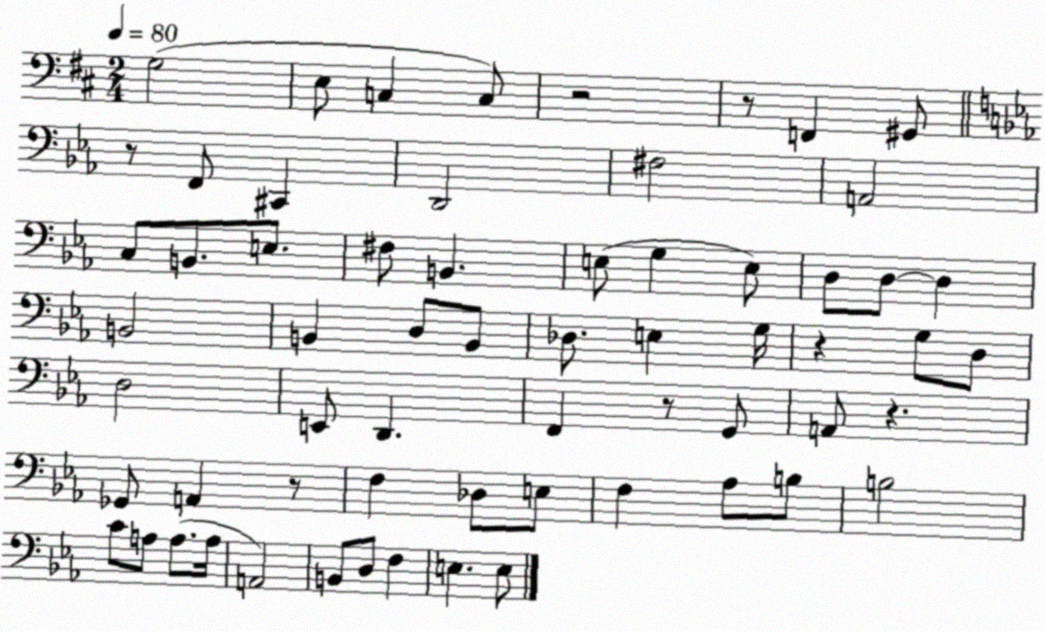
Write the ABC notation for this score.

X:1
T:
M:2/4
L:1/8
Q:1/4=80
K:D clef=bass
(G,4 | E, =C,2 =C,) | z4 | z =F,,2 ^G,, ||
K:Eb clef=bass
z F,, ^C,,2 | D,,4 | ^F,4 | =A,,4 |
C, =B,,3/2 =E,3/2 | ^F, =B,,3 | (=E, G,2 =E,) | D, D,- D,2 |
=B,,4 | =B,,2 D, =B,, | _D,3/2 =E,2 G,/2 | z2 G, D, |
D,4 | =E,, D,,3 | F,,2 z G,, | =A,, z3 |
_G,, =A,,2 z | F,2 _D, =E, | F,2 A, =B, | =B,4 |
C =A, (=A,3/2 =A,/2 | =A,,4) | =B,, D, F,2 | =E,3 =E, |]